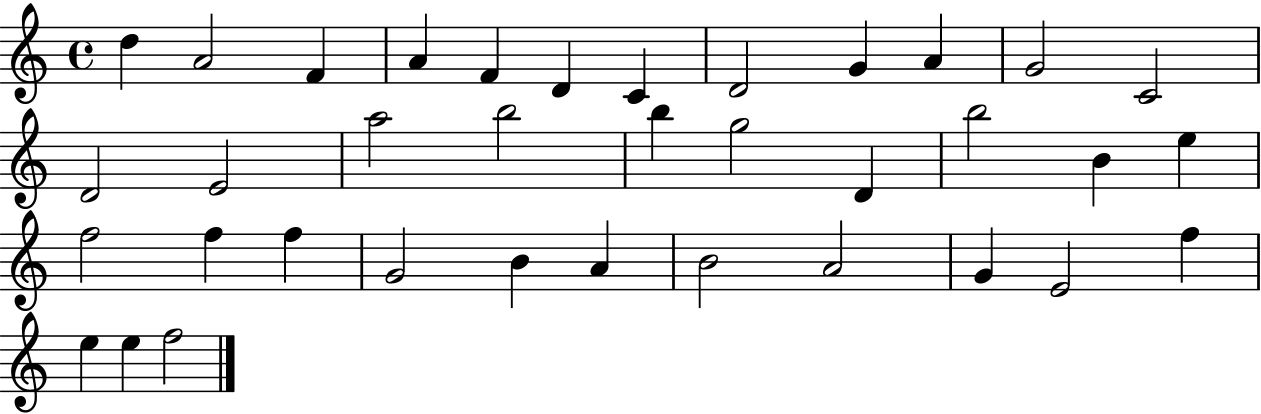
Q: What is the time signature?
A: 4/4